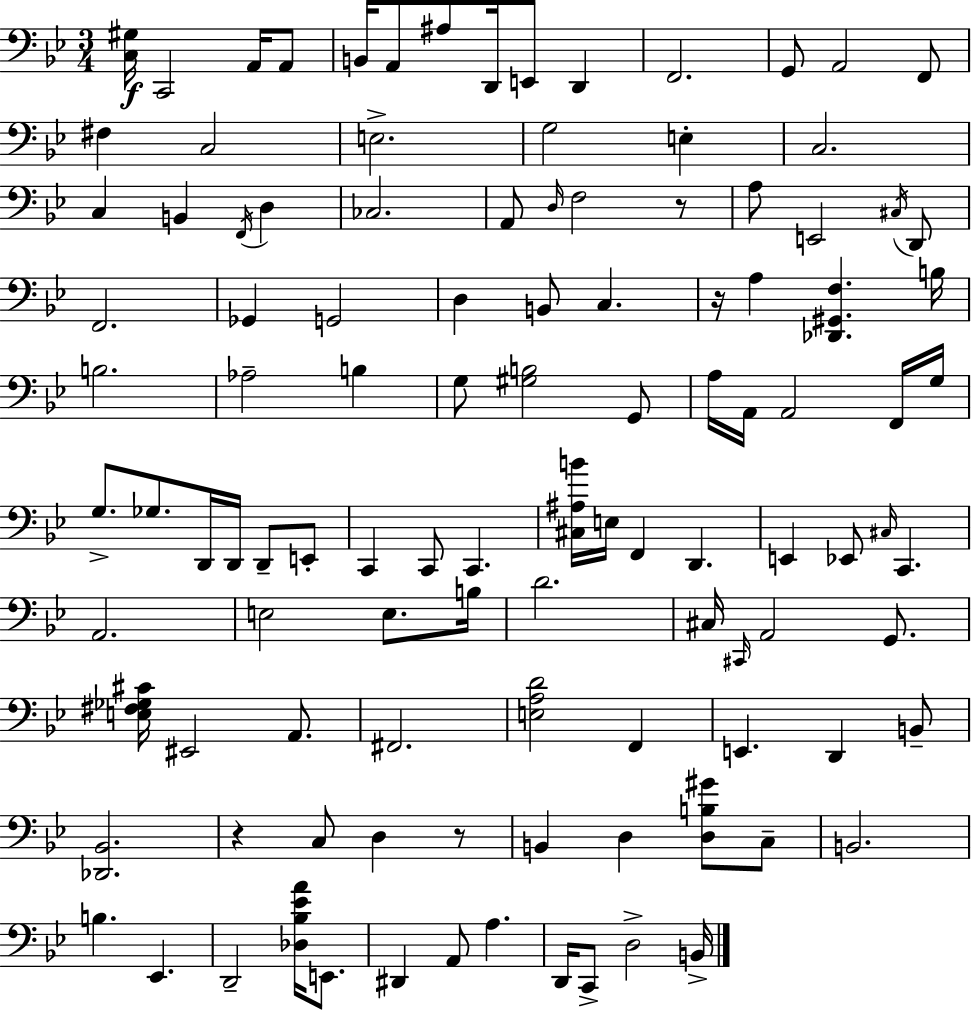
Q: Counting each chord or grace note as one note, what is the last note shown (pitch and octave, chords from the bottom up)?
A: B2